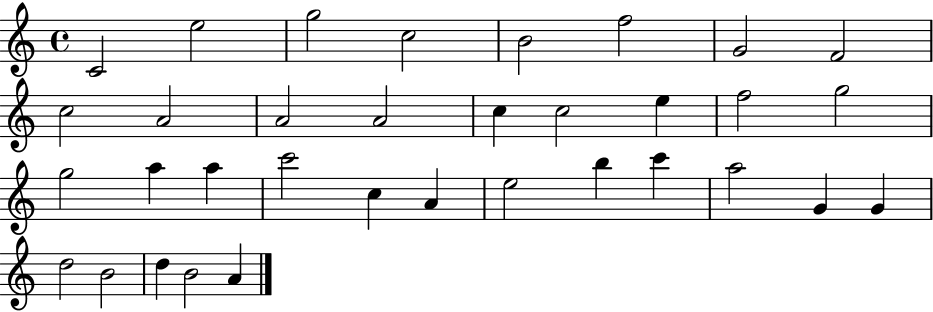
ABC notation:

X:1
T:
M:C
L:1/8
K:C
C4 e4 | g4 c4 | B4 f4 | G4 F4 |
c4 A4 | A4 A4 | c2 c4 e2 | f4 g4 |
g4 a2 a2 | c'4 c2 A2 | e4 b2 c'2 | a4 G2 G2 |
d4 B4 | d2 B4 A2 |]